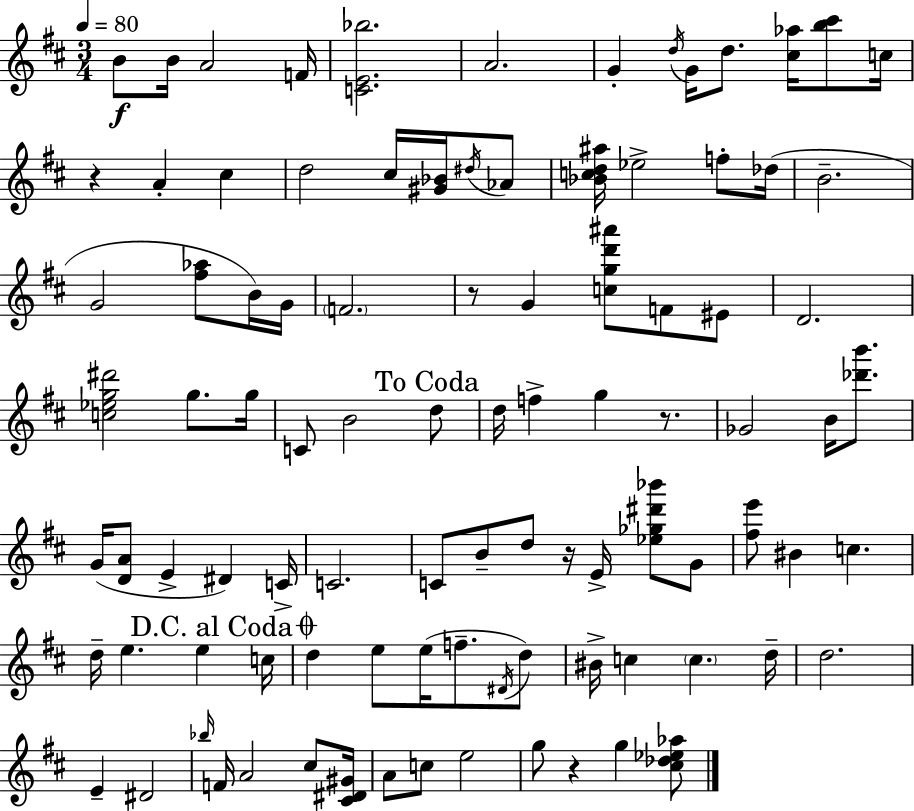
B4/e B4/s A4/h F4/s [C4,E4,Bb5]/h. A4/h. G4/q {D5/s} G4/s D5/e. [C#5,Ab5]/s [B5,C#6]/e C5/s R/q A4/q C#5/q D5/h C#5/s [G#4,Bb4]/s {D#5/s} Ab4/e [Bb4,C5,D5,A#5]/s Eb5/h F5/e Db5/s B4/h. G4/h [F#5,Ab5]/e B4/s G4/s F4/h. R/e G4/q [C5,G5,D6,A#6]/e F4/e E#4/e D4/h. [C5,Eb5,G5,D#6]/h G5/e. G5/s C4/e B4/h D5/e D5/s F5/q G5/q R/e. Gb4/h B4/s [Db6,B6]/e. G4/s [D4,A4]/e E4/q D#4/q C4/s C4/h. C4/e B4/e D5/e R/s E4/s [Eb5,Gb5,D#6,Bb6]/e G4/e [F#5,E6]/e B#4/q C5/q. D5/s E5/q. E5/q C5/s D5/q E5/e E5/s F5/e. {D#4/s} D5/e B#4/s C5/q C5/q. D5/s D5/h. E4/q D#4/h {Bb5/s} F4/s A4/h C#5/e [C#4,D#4,G#4]/s A4/e C5/e E5/h G5/e R/q G5/q [C#5,Db5,Eb5,Ab5]/e